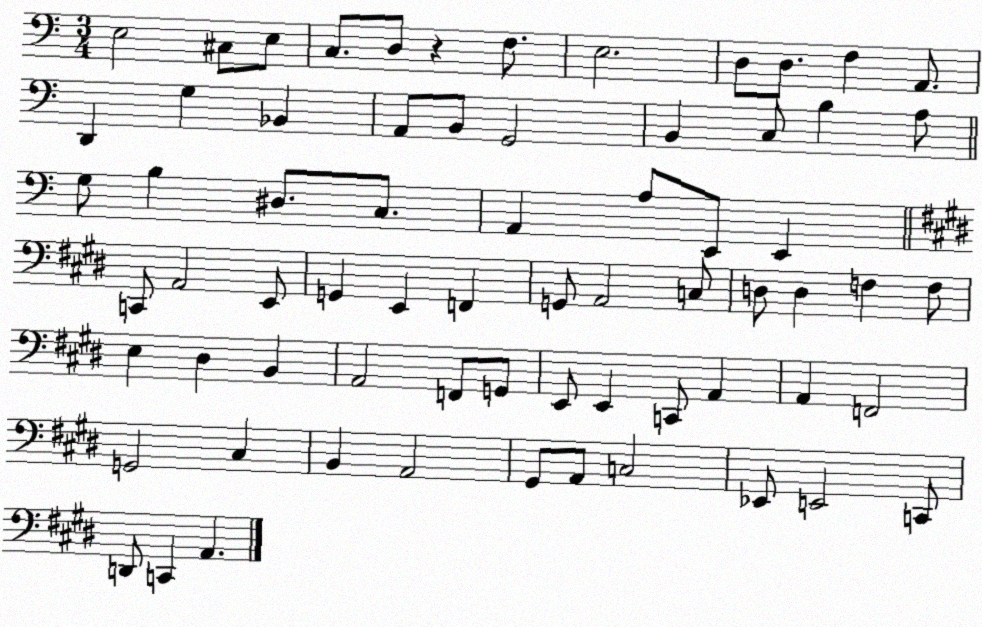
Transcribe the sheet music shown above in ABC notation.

X:1
T:
M:3/4
L:1/8
K:C clef=bass
E,4 ^C, E, | C,3/2 D, z2 F,3/2 | E,6 | D, D,3/2 F,2 A,,3/2 |
D,,2 G,2 _B,,2 | A,, B,, G,,4 | B,,2 C, B,2 A, ||
K:Am clef=bass
G, B,2 ^D,3/2 C,3/2 | A,,2 A, E,, E,,2 ||
K:E clef=bass
=C,, A,,4 E,, | =G,,2 E,,2 =F,,2 | =G,, A,,4 =C, | =D, =D,2 =F,2 =F, |
E,2 D,2 B,,2 | A,,4 =F,, =G,, | E,, E,,2 =C,, A,,2 | A,,2 =F,,4 |
=G,,4 C,2 | B,,2 A,,4 | G,, A,, =C,4 | _E,, =E,,4 =C,, |
=D,, =C,,2 A,,3 |]